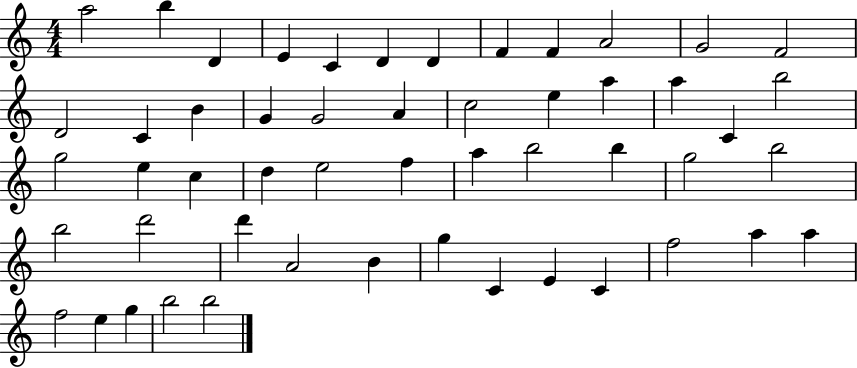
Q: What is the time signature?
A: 4/4